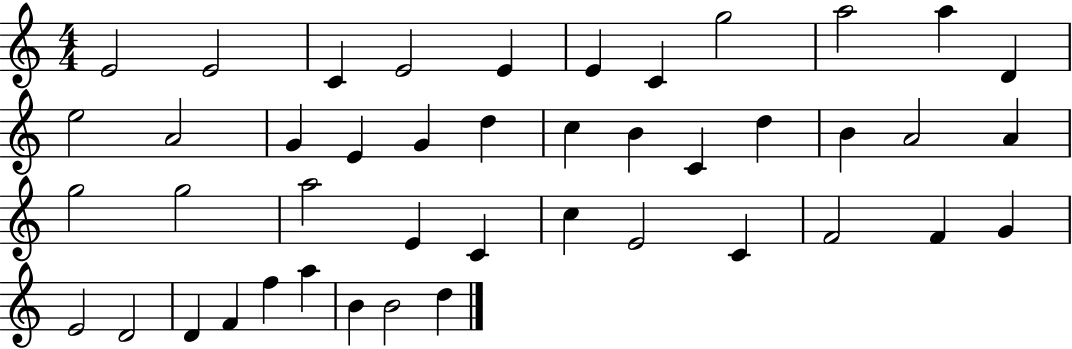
E4/h E4/h C4/q E4/h E4/q E4/q C4/q G5/h A5/h A5/q D4/q E5/h A4/h G4/q E4/q G4/q D5/q C5/q B4/q C4/q D5/q B4/q A4/h A4/q G5/h G5/h A5/h E4/q C4/q C5/q E4/h C4/q F4/h F4/q G4/q E4/h D4/h D4/q F4/q F5/q A5/q B4/q B4/h D5/q